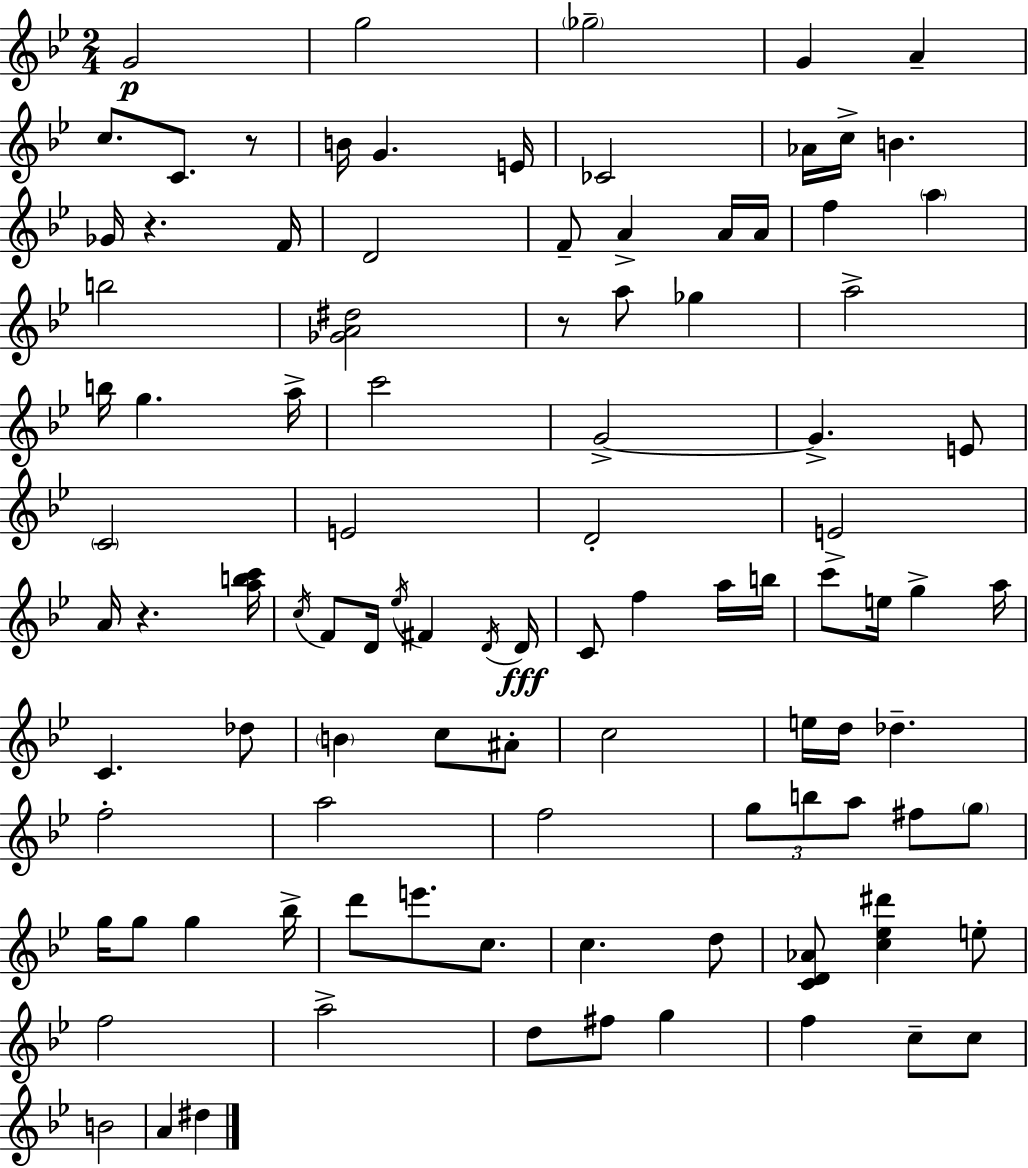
{
  \clef treble
  \numericTimeSignature
  \time 2/4
  \key bes \major
  g'2\p | g''2 | \parenthesize ges''2-- | g'4 a'4-- | \break c''8. c'8. r8 | b'16 g'4. e'16 | ces'2 | aes'16 c''16-> b'4. | \break ges'16 r4. f'16 | d'2 | f'8-- a'4-> a'16 a'16 | f''4 \parenthesize a''4 | \break b''2 | <ges' a' dis''>2 | r8 a''8 ges''4 | a''2-> | \break b''16 g''4. a''16-> | c'''2 | g'2->~ | g'4.-> e'8 | \break \parenthesize c'2 | e'2 | d'2-. | e'2-> | \break a'16 r4. <a'' b'' c'''>16 | \acciaccatura { c''16 } f'8 d'16 \acciaccatura { ees''16 } fis'4 \acciaccatura { d'16 }\fff d'16 | c'8 f''4 a''16 b''16 | c'''8 e''16 g''4-> a''16 | \break c'4. des''8 | \parenthesize b'4 c''8 ais'8-. | c''2 | e''16 d''16 des''4.-- | \break f''2-. | a''2 | f''2 | \tuplet 3/2 { g''8 b''8 a''8 } fis''8 \parenthesize g''8 | \break g''16 g''8 g''4 bes''16-> | d'''8 e'''8. c''8. | c''4. d''8 | <c' d' aes'>8 <c'' ees'' dis'''>4 e''8-. | \break f''2 | a''2-> | d''8 fis''8 g''4 | f''4 c''8-- c''8 | \break b'2 | a'4 dis''4 | \bar "|."
}